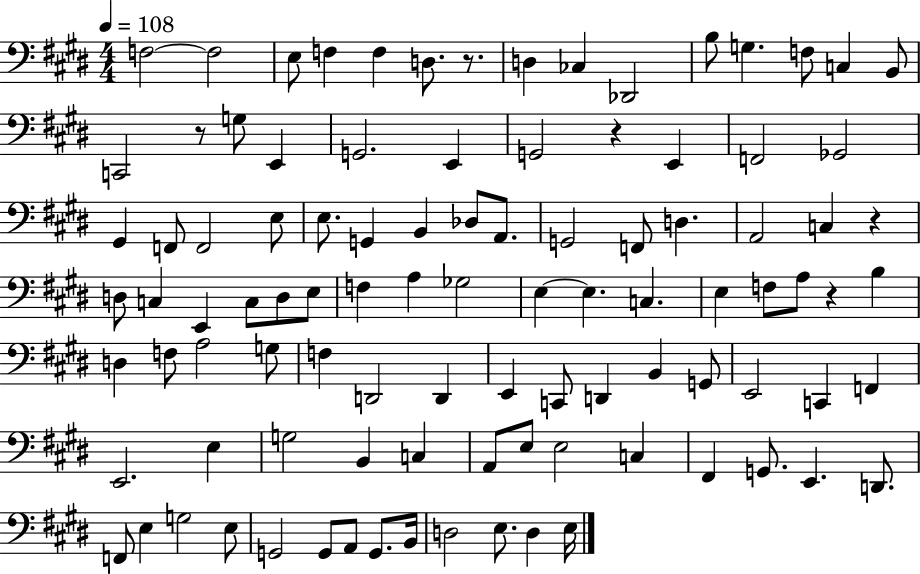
{
  \clef bass
  \numericTimeSignature
  \time 4/4
  \key e \major
  \tempo 4 = 108
  f2~ f2 | e8 f4 f4 d8. r8. | d4 ces4 des,2 | b8 g4. f8 c4 b,8 | \break c,2 r8 g8 e,4 | g,2. e,4 | g,2 r4 e,4 | f,2 ges,2 | \break gis,4 f,8 f,2 e8 | e8. g,4 b,4 des8 a,8. | g,2 f,8 d4. | a,2 c4 r4 | \break d8 c4 e,4 c8 d8 e8 | f4 a4 ges2 | e4~ e4. c4. | e4 f8 a8 r4 b4 | \break d4 f8 a2 g8 | f4 d,2 d,4 | e,4 c,8 d,4 b,4 g,8 | e,2 c,4 f,4 | \break e,2. e4 | g2 b,4 c4 | a,8 e8 e2 c4 | fis,4 g,8. e,4. d,8. | \break f,8 e4 g2 e8 | g,2 g,8 a,8 g,8. b,16 | d2 e8. d4 e16 | \bar "|."
}